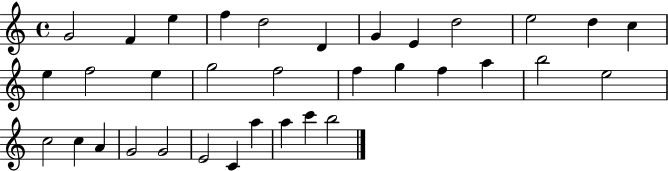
{
  \clef treble
  \time 4/4
  \defaultTimeSignature
  \key c \major
  g'2 f'4 e''4 | f''4 d''2 d'4 | g'4 e'4 d''2 | e''2 d''4 c''4 | \break e''4 f''2 e''4 | g''2 f''2 | f''4 g''4 f''4 a''4 | b''2 e''2 | \break c''2 c''4 a'4 | g'2 g'2 | e'2 c'4 a''4 | a''4 c'''4 b''2 | \break \bar "|."
}